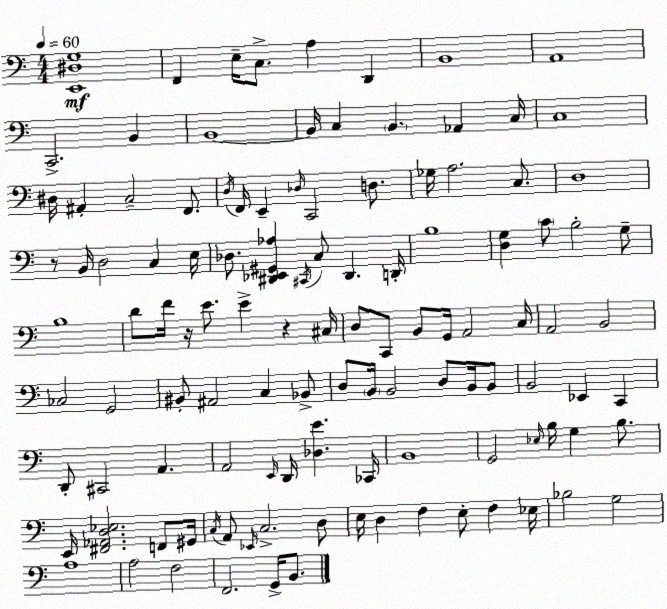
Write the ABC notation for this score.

X:1
T:
M:4/4
L:1/8
Q:1/4=60
K:C clef=bass
!mf![E,,^D,G,]8 | F,,2 !tenuto!E,/2 !accent!C,3/2 A,2 D,,2 | B,,8 | A,,8 |
!accent!C,,6 B,,2 | B,,8- | B,,/2 C,2 B,,3 _A,,2 C,/2 | C,8 |
^D,/2 .^A,,2 !tenuto!C,4 F,,3/2 | {/D,/2} F,,/2 !tenuto!E,,2 {_D,/2} C,,4 =D,3/2 | _G,/2 A,6 C,3/2 | D,8 |
z B,,/2 D,4 C,2 E,/2 | _D,3/2 [^D,,_E,,^G,,_A,]2 {/^C,,/2} =C, ^D,,3 .=D,,/2 | B,8 | [D,G,]2 C .B,4 !tenuto!G, |
B,8 | D F/2 z/2 E3/2 !accent!E2 z2 ^C,/2 | D, C,, B,, G,,/2 A,,4 C,/2 | A,,4 B,,4 |
_C,4 G,,4 | .^B,, ^A,,4 C,2 !accent!_B,, | D, B,,/2 B,,4 D, B,,/2 B,, | B,,4 _E,,2 C,,2 |
.D,, ^C,,4 A,,3 | A,,4 {E,,/2} D,,/2 [_D,E]3 _C,,/2 | B,,8 | G,,4 {_E,/2} B,/2 G,2 B,3/2 |
E,,/2 [^F,,_A,,D,_E,]6 =F,, ^G,,/2 | {/C,/2} A,, {_E,,/2} !accent!C,6 D, | E,/2 D,2 F,2 .E, F,2 _E,/2 | _B,4 G,4 |
A,8 | A,4 F,4 | F,,6 !accent!G,,/2 B,,3/2 |]